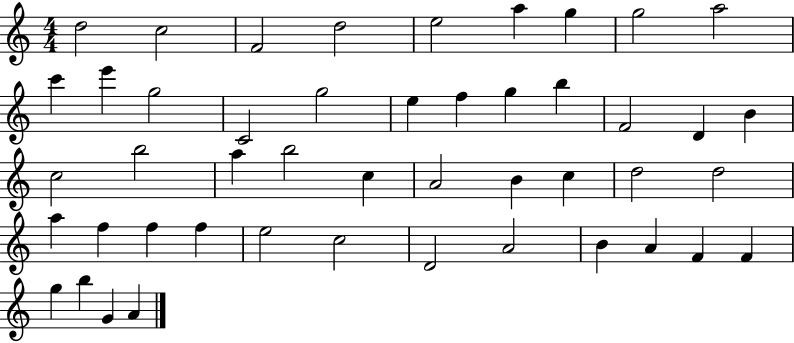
{
  \clef treble
  \numericTimeSignature
  \time 4/4
  \key c \major
  d''2 c''2 | f'2 d''2 | e''2 a''4 g''4 | g''2 a''2 | \break c'''4 e'''4 g''2 | c'2 g''2 | e''4 f''4 g''4 b''4 | f'2 d'4 b'4 | \break c''2 b''2 | a''4 b''2 c''4 | a'2 b'4 c''4 | d''2 d''2 | \break a''4 f''4 f''4 f''4 | e''2 c''2 | d'2 a'2 | b'4 a'4 f'4 f'4 | \break g''4 b''4 g'4 a'4 | \bar "|."
}